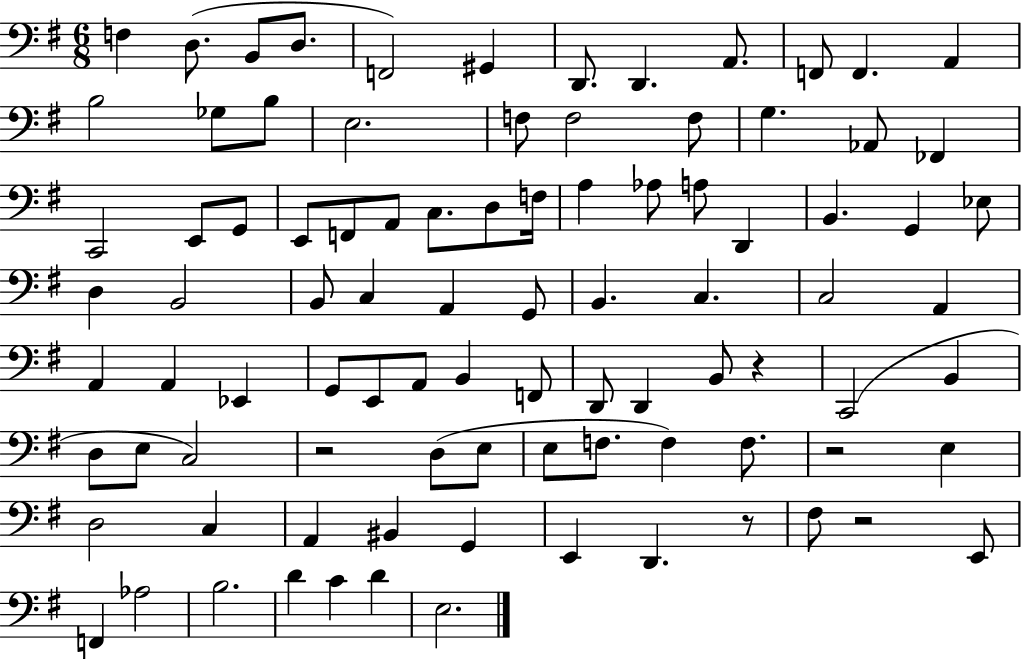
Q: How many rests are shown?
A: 5